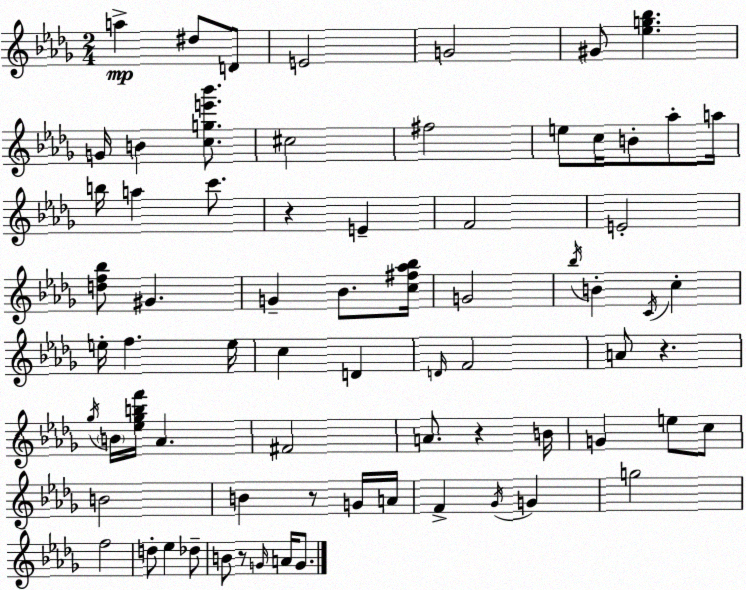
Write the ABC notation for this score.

X:1
T:
M:2/4
L:1/8
K:Bbm
!mp!!accent!=a2 ^d =D | =E4 | =G4 | ^G [e=gb]3 |
=G/2 =B2 [c=g=e'_b']3/2 | ^c4 | ^f4 | =e c/2 .=B .a =a/2 |
=b/2 =a2 c'3/2 | z2 !tenuto!=E2 | F4 | .=E4 |
[=dfb] ^G3 | !tenuto!=G2 B3/2 [c^fab]/2 | =G4 | {/b/2} .=B2 {/C/2} .c2 |
.=e/2 f3 =e/2 | c2 =D2 | {=D/2} F4 | =A z3 |
{/g/2} =B/2 [eg=bf']/2 A3 | ^F4 | =A3/2 z2 =B/2 | =G2 =e c |
=B4 | =B2 z =G/2 =A/2 | !accent!F2 {/G/2} =G2 | =g4 |
f4 | .=d e2 !tenuto!_d | =B z {=G/2} =A/2 =G3/2 |]